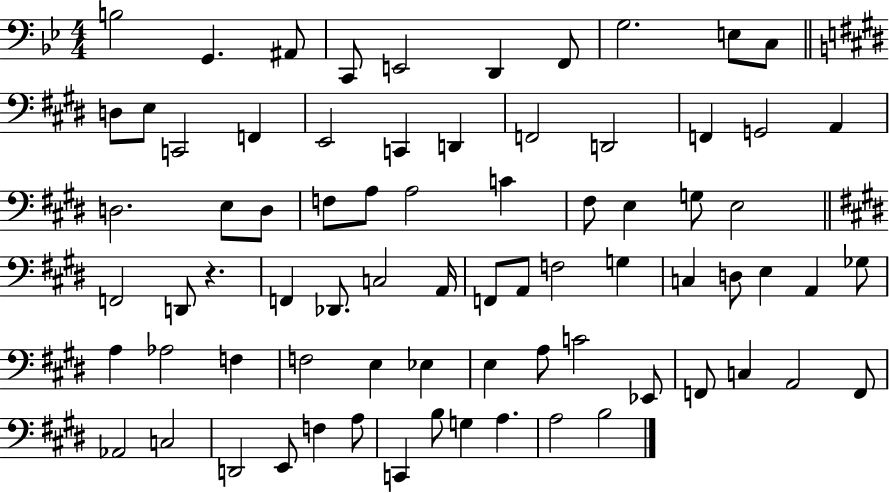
B3/h G2/q. A#2/e C2/e E2/h D2/q F2/e G3/h. E3/e C3/e D3/e E3/e C2/h F2/q E2/h C2/q D2/q F2/h D2/h F2/q G2/h A2/q D3/h. E3/e D3/e F3/e A3/e A3/h C4/q F#3/e E3/q G3/e E3/h F2/h D2/e R/q. F2/q Db2/e. C3/h A2/s F2/e A2/e F3/h G3/q C3/q D3/e E3/q A2/q Gb3/e A3/q Ab3/h F3/q F3/h E3/q Eb3/q E3/q A3/e C4/h Eb2/e F2/e C3/q A2/h F2/e Ab2/h C3/h D2/h E2/e F3/q A3/e C2/q B3/e G3/q A3/q. A3/h B3/h